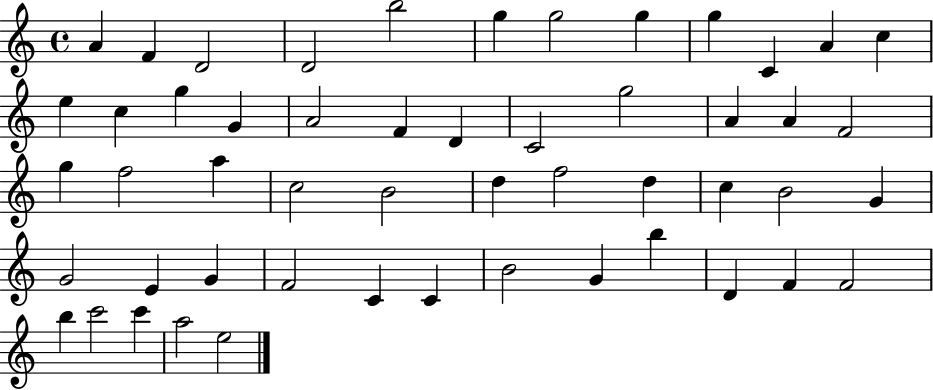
{
  \clef treble
  \time 4/4
  \defaultTimeSignature
  \key c \major
  a'4 f'4 d'2 | d'2 b''2 | g''4 g''2 g''4 | g''4 c'4 a'4 c''4 | \break e''4 c''4 g''4 g'4 | a'2 f'4 d'4 | c'2 g''2 | a'4 a'4 f'2 | \break g''4 f''2 a''4 | c''2 b'2 | d''4 f''2 d''4 | c''4 b'2 g'4 | \break g'2 e'4 g'4 | f'2 c'4 c'4 | b'2 g'4 b''4 | d'4 f'4 f'2 | \break b''4 c'''2 c'''4 | a''2 e''2 | \bar "|."
}